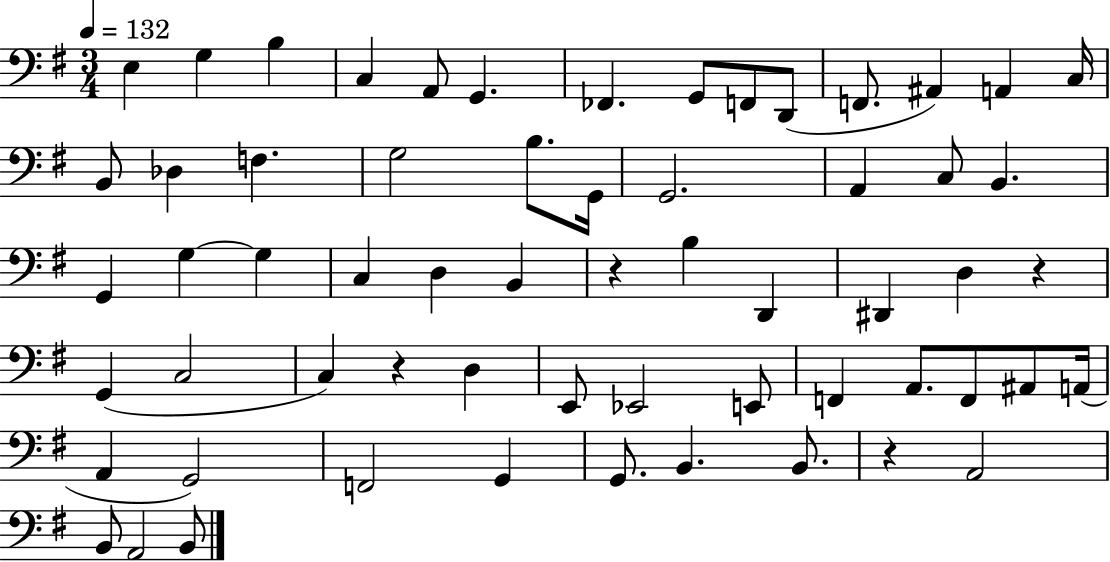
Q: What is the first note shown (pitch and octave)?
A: E3